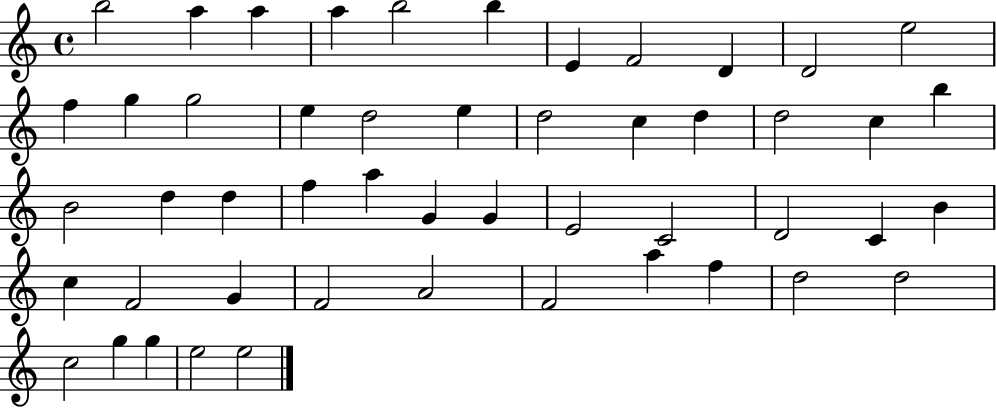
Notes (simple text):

B5/h A5/q A5/q A5/q B5/h B5/q E4/q F4/h D4/q D4/h E5/h F5/q G5/q G5/h E5/q D5/h E5/q D5/h C5/q D5/q D5/h C5/q B5/q B4/h D5/q D5/q F5/q A5/q G4/q G4/q E4/h C4/h D4/h C4/q B4/q C5/q F4/h G4/q F4/h A4/h F4/h A5/q F5/q D5/h D5/h C5/h G5/q G5/q E5/h E5/h